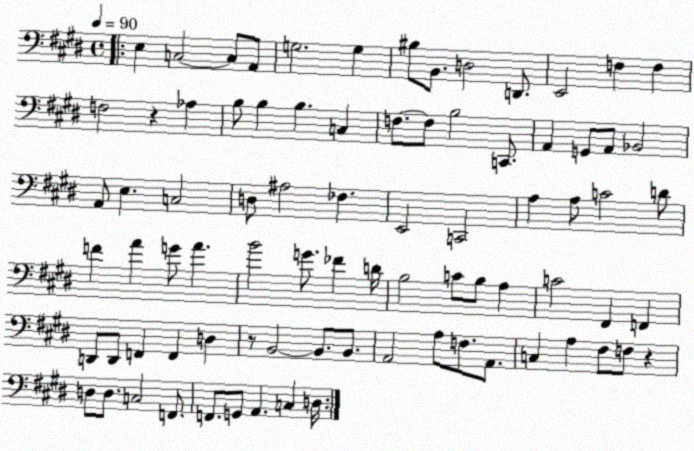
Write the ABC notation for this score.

X:1
T:
M:C
L:1/8
Q:1/4=90
K:E clef=bass
|: E,2 =C,4- =C, A,, | =G,6 =G,2 | ^B, =B,,3/2 =D,4 =D,,3/2 | E,,4 =F,2 =F,2 |
=F,4 z2 _A,2 | B, B,2 B,3 =C,2 | =F,3/2- =F, B,4 =C,,3/2 | A,,2 =G,, A,, _B,,4 |
A,, E,3 =C,4 | =D, ^A,4 _F,3 | E,,4 =C,,4 | A,2 A, =C4 =D |
=F2 A2 =G A3 | B4 =G3/2 _F2 =D/2 | B,4 =C B, A,2 | =C4 F,,2 =F,,2 |
=D,, =D,, =F,,2 =F,,2 =D,2 | z B,,4- B,,3/2 B,,3/2 | A,,4 A, =F,3/2 A,,3/2 | =C,2 A,2 F, =F, z2 |
=D, =D,3/2 =C,4 =F,,3/2 | =F,,3/2 =G,, A,,3 =C,2 =D,/2 :|